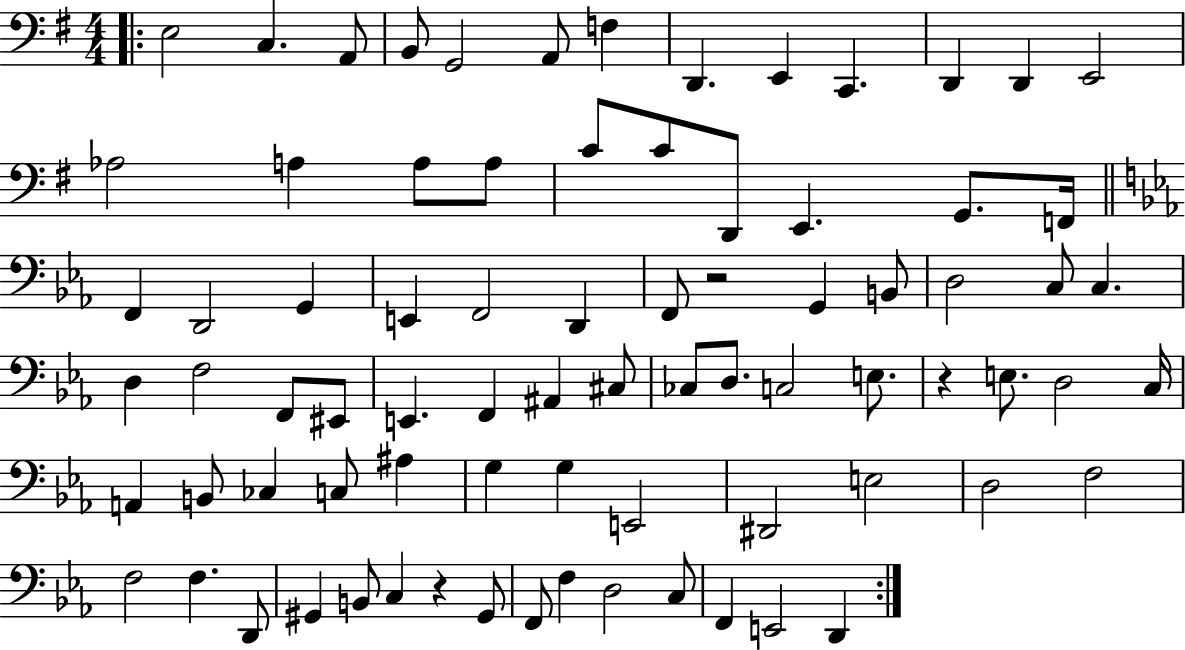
X:1
T:
M:4/4
L:1/8
K:G clef=bass
|: E,4 C,3 A,, | B,, G,,4 A,, =F,2 | D,,3 E,,2 C,,3 | D,,2 D,,2 E,,4 |
_A,4 =A,2 =A, =A, | C C D,, E,,3 G,,3/2 =F,,/2 ||
K:Eb clef=bass
F,,2 D,,4 G,,2 | =E,,2 F,,4 D,,2 | F,, z4 G,,2 =B,, | D,4 C, C,3 |
D,2 F,4 F,, ^E,, | =E,,3 F,,2 ^A,,2 ^C, | _C, D,3/2 =C,4 =E,3/2 | z2 =E,3/2 D,4 C,/2 |
=A,,2 =B,, _C,2 =C, ^A,2 | G,2 G,2 =E,,4 | ^D,,4 =E,4 | D,4 F,4 |
F,4 F,3 D,, | ^G,,2 =B,, C,2 z2 ^G,, | F,, F,2 D,4 C, | F,,2 =E,,4 D,,2 :|